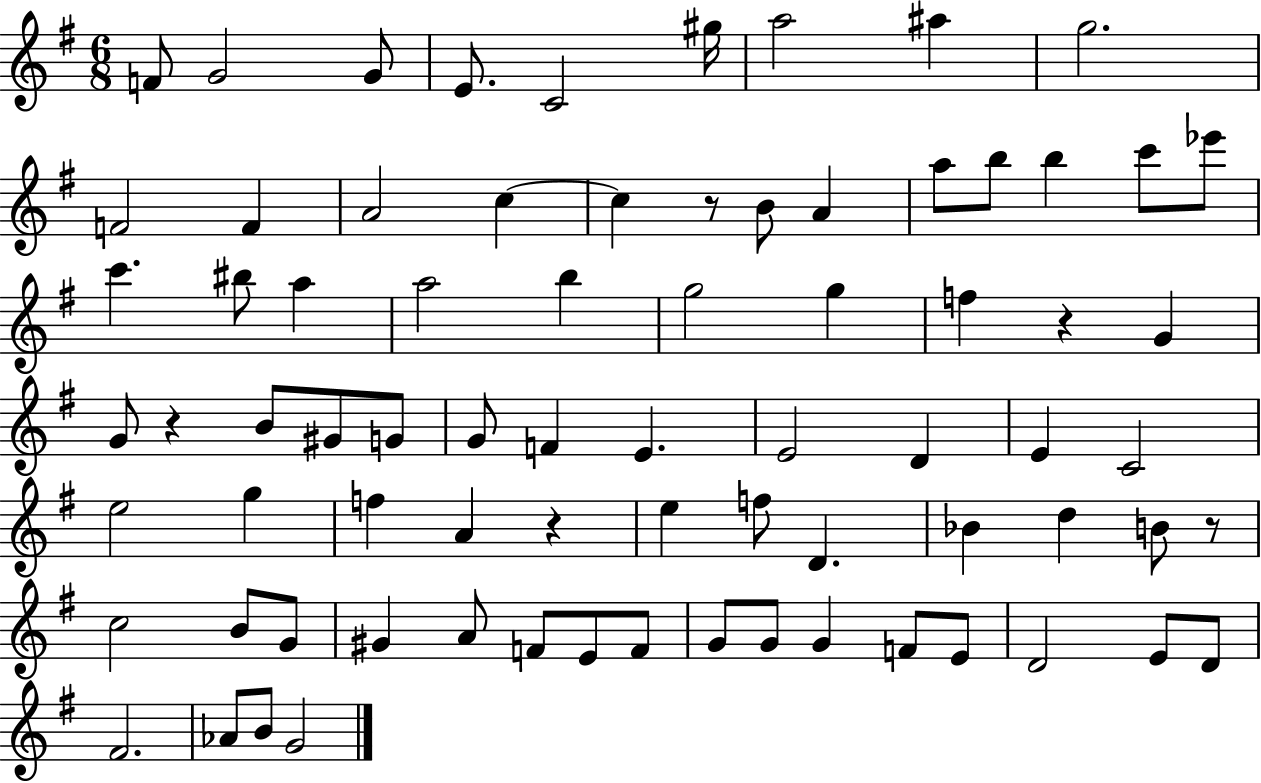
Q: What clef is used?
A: treble